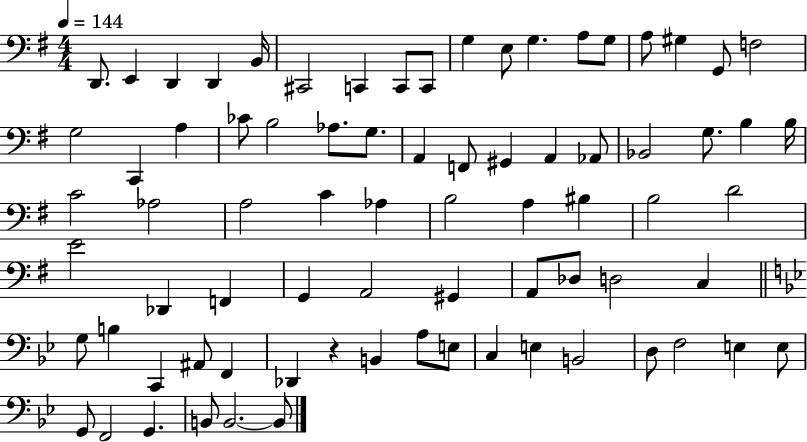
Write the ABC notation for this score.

X:1
T:
M:4/4
L:1/8
Q:1/4=144
K:G clef=bass
D,,3/2 E,,2 D,,2 D,,2 B,,/2 | ^C,,4 =C,,2 =C,, =C,, | G,2 E, G,3 A, G, | A, ^G,2 =G,, =F,4 |
G,4 C,,2 A,2 | _C B,4 _A,3/2 G,3/2 | A,,2 =F,, ^G,,2 A,,2 _A,, | _B,,4 G,3/2 =B,2 =B,/2 |
C4 _A,4 | A,4 C2 _A,2 | B,4 A,2 ^B,2 | B,4 D4 |
E4 _D,,2 =F,,2 | G,,2 A,,4 ^G,,2 | A,, _D, =D,4 C,2 ||
K:Bb clef=bass
G, =B,2 C,,2 ^A,, F,,2 | _D,,2 z2 =B,,2 A, =E, | C,2 =E,2 =B,,4 | D, F,4 =E,2 =E, |
G,, F,,4 G,,3 | =B,, =B,,6- =B,, |]